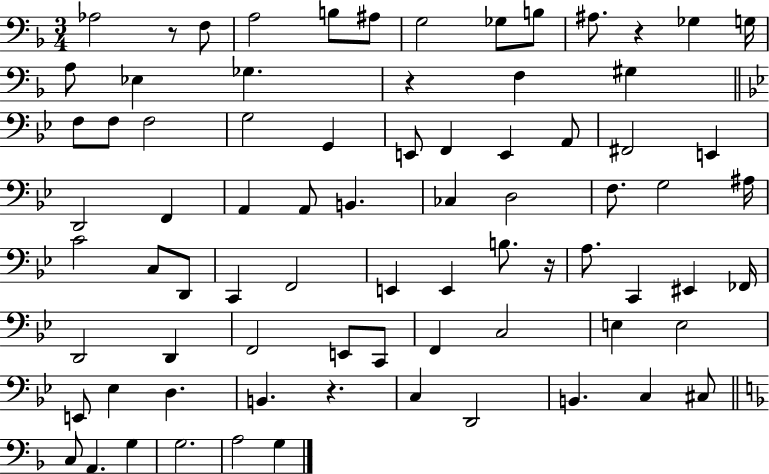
{
  \clef bass
  \numericTimeSignature
  \time 3/4
  \key f \major
  aes2 r8 f8 | a2 b8 ais8 | g2 ges8 b8 | ais8. r4 ges4 g16 | \break a8 ees4 ges4. | r4 f4 gis4 | \bar "||" \break \key g \minor f8 f8 f2 | g2 g,4 | e,8 f,4 e,4 a,8 | fis,2 e,4 | \break d,2 f,4 | a,4 a,8 b,4. | ces4 d2 | f8. g2 ais16 | \break c'2 c8 d,8 | c,4 f,2 | e,4 e,4 b8. r16 | a8. c,4 eis,4 fes,16 | \break d,2 d,4 | f,2 e,8 c,8 | f,4 c2 | e4 e2 | \break e,8 ees4 d4. | b,4. r4. | c4 d,2 | b,4. c4 cis8 | \break \bar "||" \break \key d \minor c8 a,4. g4 | g2. | a2 g4 | \bar "|."
}